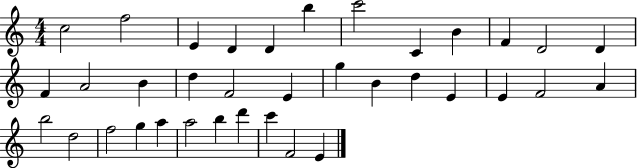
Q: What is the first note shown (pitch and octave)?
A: C5